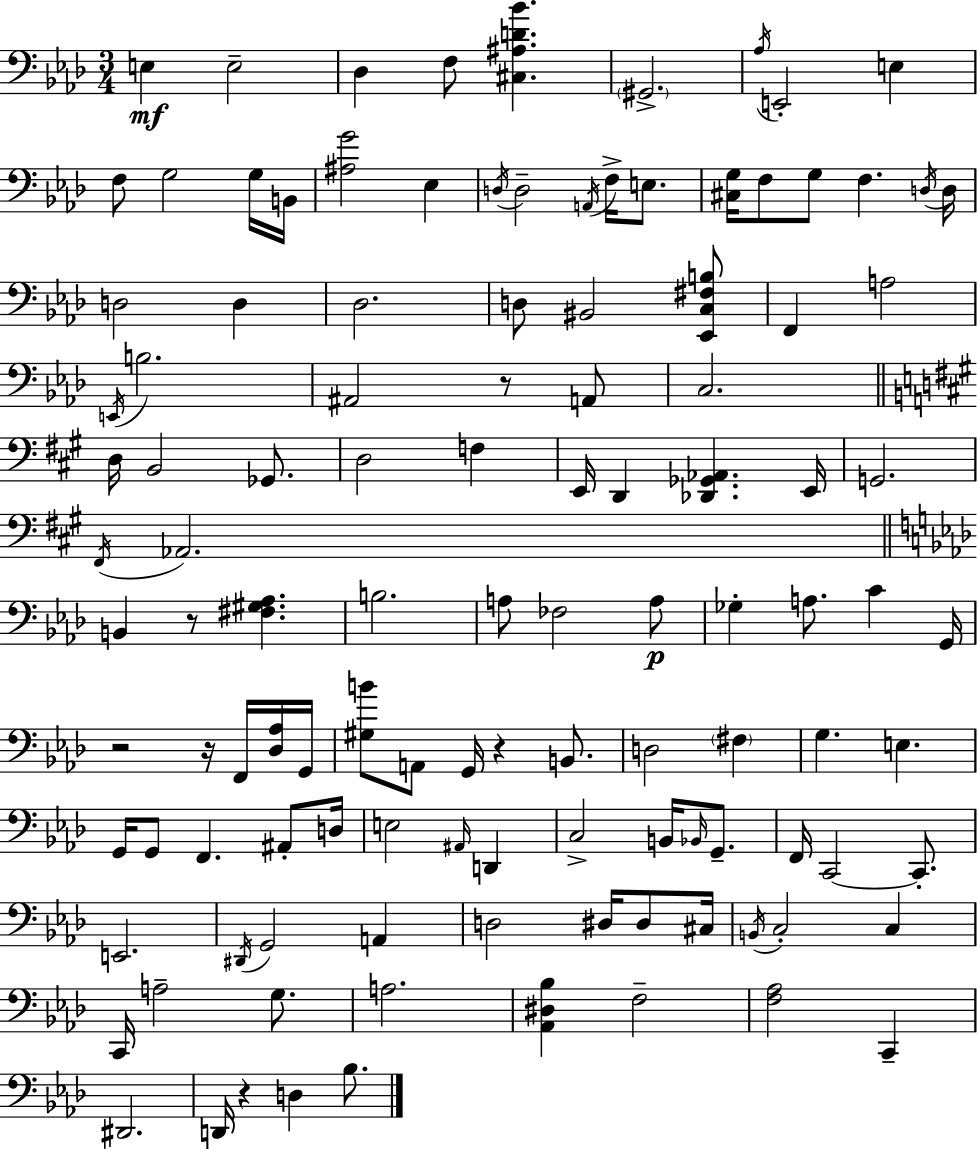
{
  \clef bass
  \numericTimeSignature
  \time 3/4
  \key f \minor
  e4\mf e2-- | des4 f8 <cis ais d' bes'>4. | \parenthesize gis,2.-> | \acciaccatura { aes16 } e,2-. e4 | \break f8 g2 g16 b,16 | <ais g'>2 ees4 | \acciaccatura { d16 } d2-- \acciaccatura { a,16 } f16-> e8. | <cis g>16 f8 g8 f4. \acciaccatura { d16 } d16 | \break d2 d4 | des2. | d8 bis,2 <ees, c fis b>8 | f,4 a2 | \break \acciaccatura { e,16 } b2. | ais,2 r8 a,8 | c2. | \bar "||" \break \key a \major d16 b,2 ges,8. | d2 f4 | e,16 d,4 <des, ges, aes,>4. e,16 | g,2. | \break \acciaccatura { fis,16 } aes,2. | \bar "||" \break \key aes \major b,4 r8 <fis gis aes>4. | b2. | a8 fes2 a8\p | ges4-. a8. c'4 g,16 | \break r2 r16 f,16 <des aes>16 g,16 | <gis b'>8 a,8 g,16 r4 b,8. | d2 \parenthesize fis4 | g4. e4. | \break g,16 g,8 f,4. ais,8-. d16 | e2 \grace { ais,16 } d,4 | c2-> b,16 \grace { bes,16 } g,8.-- | f,16 c,2~ c,8.-. | \break e,2. | \acciaccatura { dis,16 } g,2 a,4 | d2 dis16 dis8 cis16 | \acciaccatura { b,16 } c2-. c4 | \break c,16 a2-- g8. | a2. | <aes, dis bes>4 f2-- | <f aes>2 c,4-- | \break dis,2. | d,16 r4 d4 bes8. | \bar "|."
}